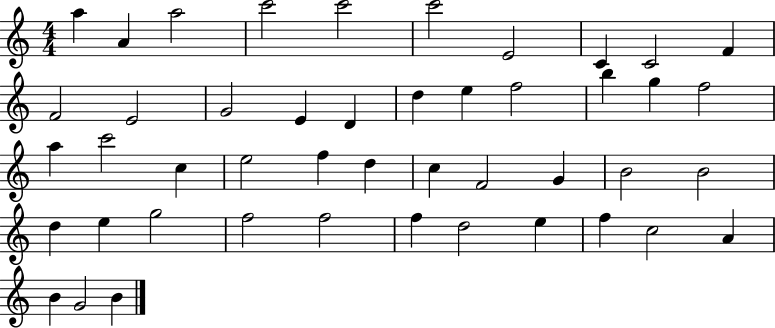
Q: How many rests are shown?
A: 0